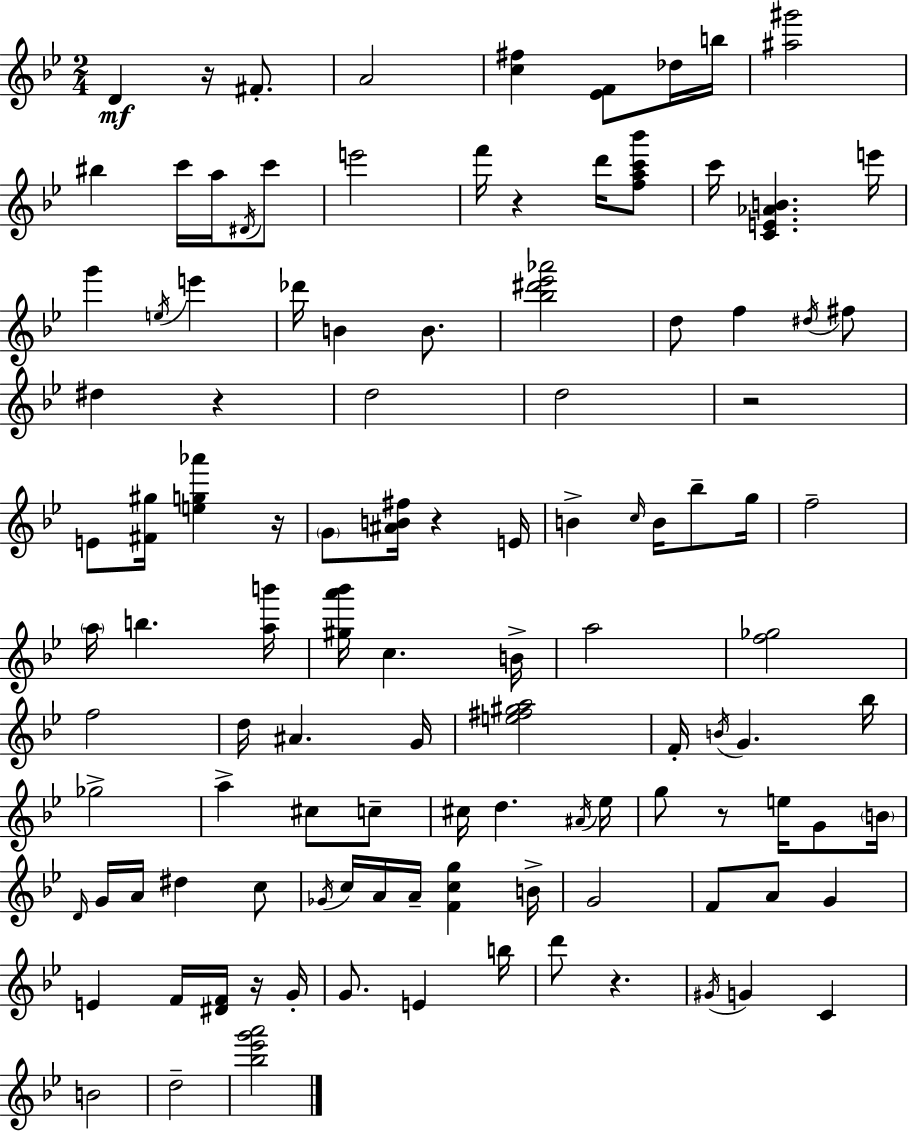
X:1
T:
M:2/4
L:1/8
K:Gm
!mf!D2 z/2 .^F3/2 | A4 | [c^f]2 [E=F] _d/2 =b/2 | [^a^g']4 |
^b2 c'/2 a/2 {/^D/2} c' | =e'4 | f'/2 z2 d'/2 [fac'b'] | c'/2 [C=E_A=B]3 =e'/2 |
g'2 {/=e/2} =e'2 | _d'/2 =B2 =B3/2 | [b^d'e'_a']4 | d f2 {/^d/2} ^f |
^d2 z2 | d4 | d4 | z4 |
=E [^F^g]/2 [=e=g_a']2 z/2 | G [^A=B^f]/2 z2 =E/2 | !accent!=B2 {c/2} =B/2 !tenuto!_b g/2 | !tenuto!f4 |
a/2 =b3 [a=b']/2 | [^ga'b']/2 c3 !accent!=B/2 | a4 | [f_g]4 |
f4 | d/2 ^A3 G/2 | [=e^f^ga]4 | .F/2 {/=B/2} G3 _b/2 |
!accent!_g4 | !accent!a2 ^c !tenuto!=c | ^c/2 d3 {/^A/2} e/2 | g z =e/2 G =B/2 |
{D/2} G/2 A/2 ^d2 c | {/_G/2} c/2 A/2 !tenuto!A/2 [Fc=g]2 !accent!=B/2 | G4 | F A G2 |
=E2 F/2 [^DF]/2 z/2 .G/2 | G3/2 =E2 =b/2 | d' z3 | {/^G/2} =G2 C2 |
=B4 | !tenuto!d4 | [be'g'a']4 |]